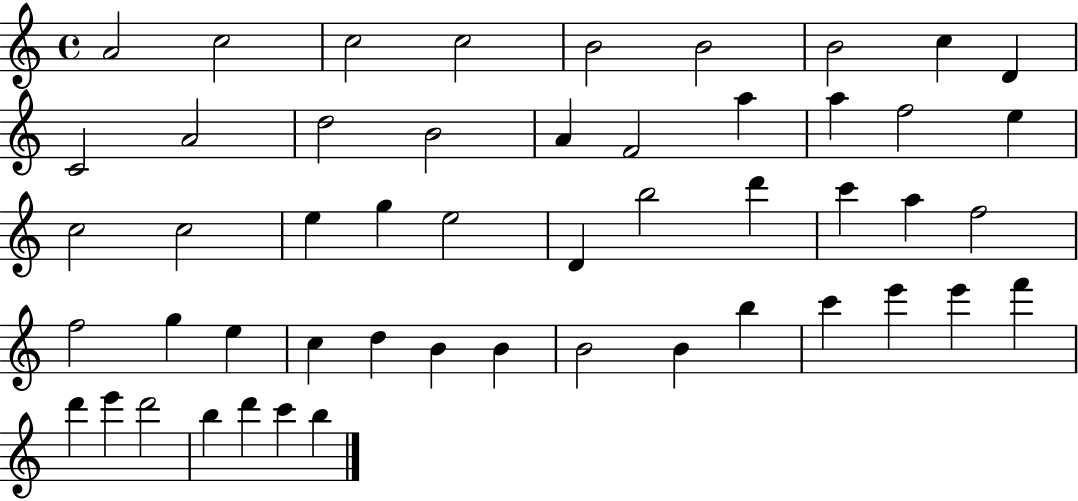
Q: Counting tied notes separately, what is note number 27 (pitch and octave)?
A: D6